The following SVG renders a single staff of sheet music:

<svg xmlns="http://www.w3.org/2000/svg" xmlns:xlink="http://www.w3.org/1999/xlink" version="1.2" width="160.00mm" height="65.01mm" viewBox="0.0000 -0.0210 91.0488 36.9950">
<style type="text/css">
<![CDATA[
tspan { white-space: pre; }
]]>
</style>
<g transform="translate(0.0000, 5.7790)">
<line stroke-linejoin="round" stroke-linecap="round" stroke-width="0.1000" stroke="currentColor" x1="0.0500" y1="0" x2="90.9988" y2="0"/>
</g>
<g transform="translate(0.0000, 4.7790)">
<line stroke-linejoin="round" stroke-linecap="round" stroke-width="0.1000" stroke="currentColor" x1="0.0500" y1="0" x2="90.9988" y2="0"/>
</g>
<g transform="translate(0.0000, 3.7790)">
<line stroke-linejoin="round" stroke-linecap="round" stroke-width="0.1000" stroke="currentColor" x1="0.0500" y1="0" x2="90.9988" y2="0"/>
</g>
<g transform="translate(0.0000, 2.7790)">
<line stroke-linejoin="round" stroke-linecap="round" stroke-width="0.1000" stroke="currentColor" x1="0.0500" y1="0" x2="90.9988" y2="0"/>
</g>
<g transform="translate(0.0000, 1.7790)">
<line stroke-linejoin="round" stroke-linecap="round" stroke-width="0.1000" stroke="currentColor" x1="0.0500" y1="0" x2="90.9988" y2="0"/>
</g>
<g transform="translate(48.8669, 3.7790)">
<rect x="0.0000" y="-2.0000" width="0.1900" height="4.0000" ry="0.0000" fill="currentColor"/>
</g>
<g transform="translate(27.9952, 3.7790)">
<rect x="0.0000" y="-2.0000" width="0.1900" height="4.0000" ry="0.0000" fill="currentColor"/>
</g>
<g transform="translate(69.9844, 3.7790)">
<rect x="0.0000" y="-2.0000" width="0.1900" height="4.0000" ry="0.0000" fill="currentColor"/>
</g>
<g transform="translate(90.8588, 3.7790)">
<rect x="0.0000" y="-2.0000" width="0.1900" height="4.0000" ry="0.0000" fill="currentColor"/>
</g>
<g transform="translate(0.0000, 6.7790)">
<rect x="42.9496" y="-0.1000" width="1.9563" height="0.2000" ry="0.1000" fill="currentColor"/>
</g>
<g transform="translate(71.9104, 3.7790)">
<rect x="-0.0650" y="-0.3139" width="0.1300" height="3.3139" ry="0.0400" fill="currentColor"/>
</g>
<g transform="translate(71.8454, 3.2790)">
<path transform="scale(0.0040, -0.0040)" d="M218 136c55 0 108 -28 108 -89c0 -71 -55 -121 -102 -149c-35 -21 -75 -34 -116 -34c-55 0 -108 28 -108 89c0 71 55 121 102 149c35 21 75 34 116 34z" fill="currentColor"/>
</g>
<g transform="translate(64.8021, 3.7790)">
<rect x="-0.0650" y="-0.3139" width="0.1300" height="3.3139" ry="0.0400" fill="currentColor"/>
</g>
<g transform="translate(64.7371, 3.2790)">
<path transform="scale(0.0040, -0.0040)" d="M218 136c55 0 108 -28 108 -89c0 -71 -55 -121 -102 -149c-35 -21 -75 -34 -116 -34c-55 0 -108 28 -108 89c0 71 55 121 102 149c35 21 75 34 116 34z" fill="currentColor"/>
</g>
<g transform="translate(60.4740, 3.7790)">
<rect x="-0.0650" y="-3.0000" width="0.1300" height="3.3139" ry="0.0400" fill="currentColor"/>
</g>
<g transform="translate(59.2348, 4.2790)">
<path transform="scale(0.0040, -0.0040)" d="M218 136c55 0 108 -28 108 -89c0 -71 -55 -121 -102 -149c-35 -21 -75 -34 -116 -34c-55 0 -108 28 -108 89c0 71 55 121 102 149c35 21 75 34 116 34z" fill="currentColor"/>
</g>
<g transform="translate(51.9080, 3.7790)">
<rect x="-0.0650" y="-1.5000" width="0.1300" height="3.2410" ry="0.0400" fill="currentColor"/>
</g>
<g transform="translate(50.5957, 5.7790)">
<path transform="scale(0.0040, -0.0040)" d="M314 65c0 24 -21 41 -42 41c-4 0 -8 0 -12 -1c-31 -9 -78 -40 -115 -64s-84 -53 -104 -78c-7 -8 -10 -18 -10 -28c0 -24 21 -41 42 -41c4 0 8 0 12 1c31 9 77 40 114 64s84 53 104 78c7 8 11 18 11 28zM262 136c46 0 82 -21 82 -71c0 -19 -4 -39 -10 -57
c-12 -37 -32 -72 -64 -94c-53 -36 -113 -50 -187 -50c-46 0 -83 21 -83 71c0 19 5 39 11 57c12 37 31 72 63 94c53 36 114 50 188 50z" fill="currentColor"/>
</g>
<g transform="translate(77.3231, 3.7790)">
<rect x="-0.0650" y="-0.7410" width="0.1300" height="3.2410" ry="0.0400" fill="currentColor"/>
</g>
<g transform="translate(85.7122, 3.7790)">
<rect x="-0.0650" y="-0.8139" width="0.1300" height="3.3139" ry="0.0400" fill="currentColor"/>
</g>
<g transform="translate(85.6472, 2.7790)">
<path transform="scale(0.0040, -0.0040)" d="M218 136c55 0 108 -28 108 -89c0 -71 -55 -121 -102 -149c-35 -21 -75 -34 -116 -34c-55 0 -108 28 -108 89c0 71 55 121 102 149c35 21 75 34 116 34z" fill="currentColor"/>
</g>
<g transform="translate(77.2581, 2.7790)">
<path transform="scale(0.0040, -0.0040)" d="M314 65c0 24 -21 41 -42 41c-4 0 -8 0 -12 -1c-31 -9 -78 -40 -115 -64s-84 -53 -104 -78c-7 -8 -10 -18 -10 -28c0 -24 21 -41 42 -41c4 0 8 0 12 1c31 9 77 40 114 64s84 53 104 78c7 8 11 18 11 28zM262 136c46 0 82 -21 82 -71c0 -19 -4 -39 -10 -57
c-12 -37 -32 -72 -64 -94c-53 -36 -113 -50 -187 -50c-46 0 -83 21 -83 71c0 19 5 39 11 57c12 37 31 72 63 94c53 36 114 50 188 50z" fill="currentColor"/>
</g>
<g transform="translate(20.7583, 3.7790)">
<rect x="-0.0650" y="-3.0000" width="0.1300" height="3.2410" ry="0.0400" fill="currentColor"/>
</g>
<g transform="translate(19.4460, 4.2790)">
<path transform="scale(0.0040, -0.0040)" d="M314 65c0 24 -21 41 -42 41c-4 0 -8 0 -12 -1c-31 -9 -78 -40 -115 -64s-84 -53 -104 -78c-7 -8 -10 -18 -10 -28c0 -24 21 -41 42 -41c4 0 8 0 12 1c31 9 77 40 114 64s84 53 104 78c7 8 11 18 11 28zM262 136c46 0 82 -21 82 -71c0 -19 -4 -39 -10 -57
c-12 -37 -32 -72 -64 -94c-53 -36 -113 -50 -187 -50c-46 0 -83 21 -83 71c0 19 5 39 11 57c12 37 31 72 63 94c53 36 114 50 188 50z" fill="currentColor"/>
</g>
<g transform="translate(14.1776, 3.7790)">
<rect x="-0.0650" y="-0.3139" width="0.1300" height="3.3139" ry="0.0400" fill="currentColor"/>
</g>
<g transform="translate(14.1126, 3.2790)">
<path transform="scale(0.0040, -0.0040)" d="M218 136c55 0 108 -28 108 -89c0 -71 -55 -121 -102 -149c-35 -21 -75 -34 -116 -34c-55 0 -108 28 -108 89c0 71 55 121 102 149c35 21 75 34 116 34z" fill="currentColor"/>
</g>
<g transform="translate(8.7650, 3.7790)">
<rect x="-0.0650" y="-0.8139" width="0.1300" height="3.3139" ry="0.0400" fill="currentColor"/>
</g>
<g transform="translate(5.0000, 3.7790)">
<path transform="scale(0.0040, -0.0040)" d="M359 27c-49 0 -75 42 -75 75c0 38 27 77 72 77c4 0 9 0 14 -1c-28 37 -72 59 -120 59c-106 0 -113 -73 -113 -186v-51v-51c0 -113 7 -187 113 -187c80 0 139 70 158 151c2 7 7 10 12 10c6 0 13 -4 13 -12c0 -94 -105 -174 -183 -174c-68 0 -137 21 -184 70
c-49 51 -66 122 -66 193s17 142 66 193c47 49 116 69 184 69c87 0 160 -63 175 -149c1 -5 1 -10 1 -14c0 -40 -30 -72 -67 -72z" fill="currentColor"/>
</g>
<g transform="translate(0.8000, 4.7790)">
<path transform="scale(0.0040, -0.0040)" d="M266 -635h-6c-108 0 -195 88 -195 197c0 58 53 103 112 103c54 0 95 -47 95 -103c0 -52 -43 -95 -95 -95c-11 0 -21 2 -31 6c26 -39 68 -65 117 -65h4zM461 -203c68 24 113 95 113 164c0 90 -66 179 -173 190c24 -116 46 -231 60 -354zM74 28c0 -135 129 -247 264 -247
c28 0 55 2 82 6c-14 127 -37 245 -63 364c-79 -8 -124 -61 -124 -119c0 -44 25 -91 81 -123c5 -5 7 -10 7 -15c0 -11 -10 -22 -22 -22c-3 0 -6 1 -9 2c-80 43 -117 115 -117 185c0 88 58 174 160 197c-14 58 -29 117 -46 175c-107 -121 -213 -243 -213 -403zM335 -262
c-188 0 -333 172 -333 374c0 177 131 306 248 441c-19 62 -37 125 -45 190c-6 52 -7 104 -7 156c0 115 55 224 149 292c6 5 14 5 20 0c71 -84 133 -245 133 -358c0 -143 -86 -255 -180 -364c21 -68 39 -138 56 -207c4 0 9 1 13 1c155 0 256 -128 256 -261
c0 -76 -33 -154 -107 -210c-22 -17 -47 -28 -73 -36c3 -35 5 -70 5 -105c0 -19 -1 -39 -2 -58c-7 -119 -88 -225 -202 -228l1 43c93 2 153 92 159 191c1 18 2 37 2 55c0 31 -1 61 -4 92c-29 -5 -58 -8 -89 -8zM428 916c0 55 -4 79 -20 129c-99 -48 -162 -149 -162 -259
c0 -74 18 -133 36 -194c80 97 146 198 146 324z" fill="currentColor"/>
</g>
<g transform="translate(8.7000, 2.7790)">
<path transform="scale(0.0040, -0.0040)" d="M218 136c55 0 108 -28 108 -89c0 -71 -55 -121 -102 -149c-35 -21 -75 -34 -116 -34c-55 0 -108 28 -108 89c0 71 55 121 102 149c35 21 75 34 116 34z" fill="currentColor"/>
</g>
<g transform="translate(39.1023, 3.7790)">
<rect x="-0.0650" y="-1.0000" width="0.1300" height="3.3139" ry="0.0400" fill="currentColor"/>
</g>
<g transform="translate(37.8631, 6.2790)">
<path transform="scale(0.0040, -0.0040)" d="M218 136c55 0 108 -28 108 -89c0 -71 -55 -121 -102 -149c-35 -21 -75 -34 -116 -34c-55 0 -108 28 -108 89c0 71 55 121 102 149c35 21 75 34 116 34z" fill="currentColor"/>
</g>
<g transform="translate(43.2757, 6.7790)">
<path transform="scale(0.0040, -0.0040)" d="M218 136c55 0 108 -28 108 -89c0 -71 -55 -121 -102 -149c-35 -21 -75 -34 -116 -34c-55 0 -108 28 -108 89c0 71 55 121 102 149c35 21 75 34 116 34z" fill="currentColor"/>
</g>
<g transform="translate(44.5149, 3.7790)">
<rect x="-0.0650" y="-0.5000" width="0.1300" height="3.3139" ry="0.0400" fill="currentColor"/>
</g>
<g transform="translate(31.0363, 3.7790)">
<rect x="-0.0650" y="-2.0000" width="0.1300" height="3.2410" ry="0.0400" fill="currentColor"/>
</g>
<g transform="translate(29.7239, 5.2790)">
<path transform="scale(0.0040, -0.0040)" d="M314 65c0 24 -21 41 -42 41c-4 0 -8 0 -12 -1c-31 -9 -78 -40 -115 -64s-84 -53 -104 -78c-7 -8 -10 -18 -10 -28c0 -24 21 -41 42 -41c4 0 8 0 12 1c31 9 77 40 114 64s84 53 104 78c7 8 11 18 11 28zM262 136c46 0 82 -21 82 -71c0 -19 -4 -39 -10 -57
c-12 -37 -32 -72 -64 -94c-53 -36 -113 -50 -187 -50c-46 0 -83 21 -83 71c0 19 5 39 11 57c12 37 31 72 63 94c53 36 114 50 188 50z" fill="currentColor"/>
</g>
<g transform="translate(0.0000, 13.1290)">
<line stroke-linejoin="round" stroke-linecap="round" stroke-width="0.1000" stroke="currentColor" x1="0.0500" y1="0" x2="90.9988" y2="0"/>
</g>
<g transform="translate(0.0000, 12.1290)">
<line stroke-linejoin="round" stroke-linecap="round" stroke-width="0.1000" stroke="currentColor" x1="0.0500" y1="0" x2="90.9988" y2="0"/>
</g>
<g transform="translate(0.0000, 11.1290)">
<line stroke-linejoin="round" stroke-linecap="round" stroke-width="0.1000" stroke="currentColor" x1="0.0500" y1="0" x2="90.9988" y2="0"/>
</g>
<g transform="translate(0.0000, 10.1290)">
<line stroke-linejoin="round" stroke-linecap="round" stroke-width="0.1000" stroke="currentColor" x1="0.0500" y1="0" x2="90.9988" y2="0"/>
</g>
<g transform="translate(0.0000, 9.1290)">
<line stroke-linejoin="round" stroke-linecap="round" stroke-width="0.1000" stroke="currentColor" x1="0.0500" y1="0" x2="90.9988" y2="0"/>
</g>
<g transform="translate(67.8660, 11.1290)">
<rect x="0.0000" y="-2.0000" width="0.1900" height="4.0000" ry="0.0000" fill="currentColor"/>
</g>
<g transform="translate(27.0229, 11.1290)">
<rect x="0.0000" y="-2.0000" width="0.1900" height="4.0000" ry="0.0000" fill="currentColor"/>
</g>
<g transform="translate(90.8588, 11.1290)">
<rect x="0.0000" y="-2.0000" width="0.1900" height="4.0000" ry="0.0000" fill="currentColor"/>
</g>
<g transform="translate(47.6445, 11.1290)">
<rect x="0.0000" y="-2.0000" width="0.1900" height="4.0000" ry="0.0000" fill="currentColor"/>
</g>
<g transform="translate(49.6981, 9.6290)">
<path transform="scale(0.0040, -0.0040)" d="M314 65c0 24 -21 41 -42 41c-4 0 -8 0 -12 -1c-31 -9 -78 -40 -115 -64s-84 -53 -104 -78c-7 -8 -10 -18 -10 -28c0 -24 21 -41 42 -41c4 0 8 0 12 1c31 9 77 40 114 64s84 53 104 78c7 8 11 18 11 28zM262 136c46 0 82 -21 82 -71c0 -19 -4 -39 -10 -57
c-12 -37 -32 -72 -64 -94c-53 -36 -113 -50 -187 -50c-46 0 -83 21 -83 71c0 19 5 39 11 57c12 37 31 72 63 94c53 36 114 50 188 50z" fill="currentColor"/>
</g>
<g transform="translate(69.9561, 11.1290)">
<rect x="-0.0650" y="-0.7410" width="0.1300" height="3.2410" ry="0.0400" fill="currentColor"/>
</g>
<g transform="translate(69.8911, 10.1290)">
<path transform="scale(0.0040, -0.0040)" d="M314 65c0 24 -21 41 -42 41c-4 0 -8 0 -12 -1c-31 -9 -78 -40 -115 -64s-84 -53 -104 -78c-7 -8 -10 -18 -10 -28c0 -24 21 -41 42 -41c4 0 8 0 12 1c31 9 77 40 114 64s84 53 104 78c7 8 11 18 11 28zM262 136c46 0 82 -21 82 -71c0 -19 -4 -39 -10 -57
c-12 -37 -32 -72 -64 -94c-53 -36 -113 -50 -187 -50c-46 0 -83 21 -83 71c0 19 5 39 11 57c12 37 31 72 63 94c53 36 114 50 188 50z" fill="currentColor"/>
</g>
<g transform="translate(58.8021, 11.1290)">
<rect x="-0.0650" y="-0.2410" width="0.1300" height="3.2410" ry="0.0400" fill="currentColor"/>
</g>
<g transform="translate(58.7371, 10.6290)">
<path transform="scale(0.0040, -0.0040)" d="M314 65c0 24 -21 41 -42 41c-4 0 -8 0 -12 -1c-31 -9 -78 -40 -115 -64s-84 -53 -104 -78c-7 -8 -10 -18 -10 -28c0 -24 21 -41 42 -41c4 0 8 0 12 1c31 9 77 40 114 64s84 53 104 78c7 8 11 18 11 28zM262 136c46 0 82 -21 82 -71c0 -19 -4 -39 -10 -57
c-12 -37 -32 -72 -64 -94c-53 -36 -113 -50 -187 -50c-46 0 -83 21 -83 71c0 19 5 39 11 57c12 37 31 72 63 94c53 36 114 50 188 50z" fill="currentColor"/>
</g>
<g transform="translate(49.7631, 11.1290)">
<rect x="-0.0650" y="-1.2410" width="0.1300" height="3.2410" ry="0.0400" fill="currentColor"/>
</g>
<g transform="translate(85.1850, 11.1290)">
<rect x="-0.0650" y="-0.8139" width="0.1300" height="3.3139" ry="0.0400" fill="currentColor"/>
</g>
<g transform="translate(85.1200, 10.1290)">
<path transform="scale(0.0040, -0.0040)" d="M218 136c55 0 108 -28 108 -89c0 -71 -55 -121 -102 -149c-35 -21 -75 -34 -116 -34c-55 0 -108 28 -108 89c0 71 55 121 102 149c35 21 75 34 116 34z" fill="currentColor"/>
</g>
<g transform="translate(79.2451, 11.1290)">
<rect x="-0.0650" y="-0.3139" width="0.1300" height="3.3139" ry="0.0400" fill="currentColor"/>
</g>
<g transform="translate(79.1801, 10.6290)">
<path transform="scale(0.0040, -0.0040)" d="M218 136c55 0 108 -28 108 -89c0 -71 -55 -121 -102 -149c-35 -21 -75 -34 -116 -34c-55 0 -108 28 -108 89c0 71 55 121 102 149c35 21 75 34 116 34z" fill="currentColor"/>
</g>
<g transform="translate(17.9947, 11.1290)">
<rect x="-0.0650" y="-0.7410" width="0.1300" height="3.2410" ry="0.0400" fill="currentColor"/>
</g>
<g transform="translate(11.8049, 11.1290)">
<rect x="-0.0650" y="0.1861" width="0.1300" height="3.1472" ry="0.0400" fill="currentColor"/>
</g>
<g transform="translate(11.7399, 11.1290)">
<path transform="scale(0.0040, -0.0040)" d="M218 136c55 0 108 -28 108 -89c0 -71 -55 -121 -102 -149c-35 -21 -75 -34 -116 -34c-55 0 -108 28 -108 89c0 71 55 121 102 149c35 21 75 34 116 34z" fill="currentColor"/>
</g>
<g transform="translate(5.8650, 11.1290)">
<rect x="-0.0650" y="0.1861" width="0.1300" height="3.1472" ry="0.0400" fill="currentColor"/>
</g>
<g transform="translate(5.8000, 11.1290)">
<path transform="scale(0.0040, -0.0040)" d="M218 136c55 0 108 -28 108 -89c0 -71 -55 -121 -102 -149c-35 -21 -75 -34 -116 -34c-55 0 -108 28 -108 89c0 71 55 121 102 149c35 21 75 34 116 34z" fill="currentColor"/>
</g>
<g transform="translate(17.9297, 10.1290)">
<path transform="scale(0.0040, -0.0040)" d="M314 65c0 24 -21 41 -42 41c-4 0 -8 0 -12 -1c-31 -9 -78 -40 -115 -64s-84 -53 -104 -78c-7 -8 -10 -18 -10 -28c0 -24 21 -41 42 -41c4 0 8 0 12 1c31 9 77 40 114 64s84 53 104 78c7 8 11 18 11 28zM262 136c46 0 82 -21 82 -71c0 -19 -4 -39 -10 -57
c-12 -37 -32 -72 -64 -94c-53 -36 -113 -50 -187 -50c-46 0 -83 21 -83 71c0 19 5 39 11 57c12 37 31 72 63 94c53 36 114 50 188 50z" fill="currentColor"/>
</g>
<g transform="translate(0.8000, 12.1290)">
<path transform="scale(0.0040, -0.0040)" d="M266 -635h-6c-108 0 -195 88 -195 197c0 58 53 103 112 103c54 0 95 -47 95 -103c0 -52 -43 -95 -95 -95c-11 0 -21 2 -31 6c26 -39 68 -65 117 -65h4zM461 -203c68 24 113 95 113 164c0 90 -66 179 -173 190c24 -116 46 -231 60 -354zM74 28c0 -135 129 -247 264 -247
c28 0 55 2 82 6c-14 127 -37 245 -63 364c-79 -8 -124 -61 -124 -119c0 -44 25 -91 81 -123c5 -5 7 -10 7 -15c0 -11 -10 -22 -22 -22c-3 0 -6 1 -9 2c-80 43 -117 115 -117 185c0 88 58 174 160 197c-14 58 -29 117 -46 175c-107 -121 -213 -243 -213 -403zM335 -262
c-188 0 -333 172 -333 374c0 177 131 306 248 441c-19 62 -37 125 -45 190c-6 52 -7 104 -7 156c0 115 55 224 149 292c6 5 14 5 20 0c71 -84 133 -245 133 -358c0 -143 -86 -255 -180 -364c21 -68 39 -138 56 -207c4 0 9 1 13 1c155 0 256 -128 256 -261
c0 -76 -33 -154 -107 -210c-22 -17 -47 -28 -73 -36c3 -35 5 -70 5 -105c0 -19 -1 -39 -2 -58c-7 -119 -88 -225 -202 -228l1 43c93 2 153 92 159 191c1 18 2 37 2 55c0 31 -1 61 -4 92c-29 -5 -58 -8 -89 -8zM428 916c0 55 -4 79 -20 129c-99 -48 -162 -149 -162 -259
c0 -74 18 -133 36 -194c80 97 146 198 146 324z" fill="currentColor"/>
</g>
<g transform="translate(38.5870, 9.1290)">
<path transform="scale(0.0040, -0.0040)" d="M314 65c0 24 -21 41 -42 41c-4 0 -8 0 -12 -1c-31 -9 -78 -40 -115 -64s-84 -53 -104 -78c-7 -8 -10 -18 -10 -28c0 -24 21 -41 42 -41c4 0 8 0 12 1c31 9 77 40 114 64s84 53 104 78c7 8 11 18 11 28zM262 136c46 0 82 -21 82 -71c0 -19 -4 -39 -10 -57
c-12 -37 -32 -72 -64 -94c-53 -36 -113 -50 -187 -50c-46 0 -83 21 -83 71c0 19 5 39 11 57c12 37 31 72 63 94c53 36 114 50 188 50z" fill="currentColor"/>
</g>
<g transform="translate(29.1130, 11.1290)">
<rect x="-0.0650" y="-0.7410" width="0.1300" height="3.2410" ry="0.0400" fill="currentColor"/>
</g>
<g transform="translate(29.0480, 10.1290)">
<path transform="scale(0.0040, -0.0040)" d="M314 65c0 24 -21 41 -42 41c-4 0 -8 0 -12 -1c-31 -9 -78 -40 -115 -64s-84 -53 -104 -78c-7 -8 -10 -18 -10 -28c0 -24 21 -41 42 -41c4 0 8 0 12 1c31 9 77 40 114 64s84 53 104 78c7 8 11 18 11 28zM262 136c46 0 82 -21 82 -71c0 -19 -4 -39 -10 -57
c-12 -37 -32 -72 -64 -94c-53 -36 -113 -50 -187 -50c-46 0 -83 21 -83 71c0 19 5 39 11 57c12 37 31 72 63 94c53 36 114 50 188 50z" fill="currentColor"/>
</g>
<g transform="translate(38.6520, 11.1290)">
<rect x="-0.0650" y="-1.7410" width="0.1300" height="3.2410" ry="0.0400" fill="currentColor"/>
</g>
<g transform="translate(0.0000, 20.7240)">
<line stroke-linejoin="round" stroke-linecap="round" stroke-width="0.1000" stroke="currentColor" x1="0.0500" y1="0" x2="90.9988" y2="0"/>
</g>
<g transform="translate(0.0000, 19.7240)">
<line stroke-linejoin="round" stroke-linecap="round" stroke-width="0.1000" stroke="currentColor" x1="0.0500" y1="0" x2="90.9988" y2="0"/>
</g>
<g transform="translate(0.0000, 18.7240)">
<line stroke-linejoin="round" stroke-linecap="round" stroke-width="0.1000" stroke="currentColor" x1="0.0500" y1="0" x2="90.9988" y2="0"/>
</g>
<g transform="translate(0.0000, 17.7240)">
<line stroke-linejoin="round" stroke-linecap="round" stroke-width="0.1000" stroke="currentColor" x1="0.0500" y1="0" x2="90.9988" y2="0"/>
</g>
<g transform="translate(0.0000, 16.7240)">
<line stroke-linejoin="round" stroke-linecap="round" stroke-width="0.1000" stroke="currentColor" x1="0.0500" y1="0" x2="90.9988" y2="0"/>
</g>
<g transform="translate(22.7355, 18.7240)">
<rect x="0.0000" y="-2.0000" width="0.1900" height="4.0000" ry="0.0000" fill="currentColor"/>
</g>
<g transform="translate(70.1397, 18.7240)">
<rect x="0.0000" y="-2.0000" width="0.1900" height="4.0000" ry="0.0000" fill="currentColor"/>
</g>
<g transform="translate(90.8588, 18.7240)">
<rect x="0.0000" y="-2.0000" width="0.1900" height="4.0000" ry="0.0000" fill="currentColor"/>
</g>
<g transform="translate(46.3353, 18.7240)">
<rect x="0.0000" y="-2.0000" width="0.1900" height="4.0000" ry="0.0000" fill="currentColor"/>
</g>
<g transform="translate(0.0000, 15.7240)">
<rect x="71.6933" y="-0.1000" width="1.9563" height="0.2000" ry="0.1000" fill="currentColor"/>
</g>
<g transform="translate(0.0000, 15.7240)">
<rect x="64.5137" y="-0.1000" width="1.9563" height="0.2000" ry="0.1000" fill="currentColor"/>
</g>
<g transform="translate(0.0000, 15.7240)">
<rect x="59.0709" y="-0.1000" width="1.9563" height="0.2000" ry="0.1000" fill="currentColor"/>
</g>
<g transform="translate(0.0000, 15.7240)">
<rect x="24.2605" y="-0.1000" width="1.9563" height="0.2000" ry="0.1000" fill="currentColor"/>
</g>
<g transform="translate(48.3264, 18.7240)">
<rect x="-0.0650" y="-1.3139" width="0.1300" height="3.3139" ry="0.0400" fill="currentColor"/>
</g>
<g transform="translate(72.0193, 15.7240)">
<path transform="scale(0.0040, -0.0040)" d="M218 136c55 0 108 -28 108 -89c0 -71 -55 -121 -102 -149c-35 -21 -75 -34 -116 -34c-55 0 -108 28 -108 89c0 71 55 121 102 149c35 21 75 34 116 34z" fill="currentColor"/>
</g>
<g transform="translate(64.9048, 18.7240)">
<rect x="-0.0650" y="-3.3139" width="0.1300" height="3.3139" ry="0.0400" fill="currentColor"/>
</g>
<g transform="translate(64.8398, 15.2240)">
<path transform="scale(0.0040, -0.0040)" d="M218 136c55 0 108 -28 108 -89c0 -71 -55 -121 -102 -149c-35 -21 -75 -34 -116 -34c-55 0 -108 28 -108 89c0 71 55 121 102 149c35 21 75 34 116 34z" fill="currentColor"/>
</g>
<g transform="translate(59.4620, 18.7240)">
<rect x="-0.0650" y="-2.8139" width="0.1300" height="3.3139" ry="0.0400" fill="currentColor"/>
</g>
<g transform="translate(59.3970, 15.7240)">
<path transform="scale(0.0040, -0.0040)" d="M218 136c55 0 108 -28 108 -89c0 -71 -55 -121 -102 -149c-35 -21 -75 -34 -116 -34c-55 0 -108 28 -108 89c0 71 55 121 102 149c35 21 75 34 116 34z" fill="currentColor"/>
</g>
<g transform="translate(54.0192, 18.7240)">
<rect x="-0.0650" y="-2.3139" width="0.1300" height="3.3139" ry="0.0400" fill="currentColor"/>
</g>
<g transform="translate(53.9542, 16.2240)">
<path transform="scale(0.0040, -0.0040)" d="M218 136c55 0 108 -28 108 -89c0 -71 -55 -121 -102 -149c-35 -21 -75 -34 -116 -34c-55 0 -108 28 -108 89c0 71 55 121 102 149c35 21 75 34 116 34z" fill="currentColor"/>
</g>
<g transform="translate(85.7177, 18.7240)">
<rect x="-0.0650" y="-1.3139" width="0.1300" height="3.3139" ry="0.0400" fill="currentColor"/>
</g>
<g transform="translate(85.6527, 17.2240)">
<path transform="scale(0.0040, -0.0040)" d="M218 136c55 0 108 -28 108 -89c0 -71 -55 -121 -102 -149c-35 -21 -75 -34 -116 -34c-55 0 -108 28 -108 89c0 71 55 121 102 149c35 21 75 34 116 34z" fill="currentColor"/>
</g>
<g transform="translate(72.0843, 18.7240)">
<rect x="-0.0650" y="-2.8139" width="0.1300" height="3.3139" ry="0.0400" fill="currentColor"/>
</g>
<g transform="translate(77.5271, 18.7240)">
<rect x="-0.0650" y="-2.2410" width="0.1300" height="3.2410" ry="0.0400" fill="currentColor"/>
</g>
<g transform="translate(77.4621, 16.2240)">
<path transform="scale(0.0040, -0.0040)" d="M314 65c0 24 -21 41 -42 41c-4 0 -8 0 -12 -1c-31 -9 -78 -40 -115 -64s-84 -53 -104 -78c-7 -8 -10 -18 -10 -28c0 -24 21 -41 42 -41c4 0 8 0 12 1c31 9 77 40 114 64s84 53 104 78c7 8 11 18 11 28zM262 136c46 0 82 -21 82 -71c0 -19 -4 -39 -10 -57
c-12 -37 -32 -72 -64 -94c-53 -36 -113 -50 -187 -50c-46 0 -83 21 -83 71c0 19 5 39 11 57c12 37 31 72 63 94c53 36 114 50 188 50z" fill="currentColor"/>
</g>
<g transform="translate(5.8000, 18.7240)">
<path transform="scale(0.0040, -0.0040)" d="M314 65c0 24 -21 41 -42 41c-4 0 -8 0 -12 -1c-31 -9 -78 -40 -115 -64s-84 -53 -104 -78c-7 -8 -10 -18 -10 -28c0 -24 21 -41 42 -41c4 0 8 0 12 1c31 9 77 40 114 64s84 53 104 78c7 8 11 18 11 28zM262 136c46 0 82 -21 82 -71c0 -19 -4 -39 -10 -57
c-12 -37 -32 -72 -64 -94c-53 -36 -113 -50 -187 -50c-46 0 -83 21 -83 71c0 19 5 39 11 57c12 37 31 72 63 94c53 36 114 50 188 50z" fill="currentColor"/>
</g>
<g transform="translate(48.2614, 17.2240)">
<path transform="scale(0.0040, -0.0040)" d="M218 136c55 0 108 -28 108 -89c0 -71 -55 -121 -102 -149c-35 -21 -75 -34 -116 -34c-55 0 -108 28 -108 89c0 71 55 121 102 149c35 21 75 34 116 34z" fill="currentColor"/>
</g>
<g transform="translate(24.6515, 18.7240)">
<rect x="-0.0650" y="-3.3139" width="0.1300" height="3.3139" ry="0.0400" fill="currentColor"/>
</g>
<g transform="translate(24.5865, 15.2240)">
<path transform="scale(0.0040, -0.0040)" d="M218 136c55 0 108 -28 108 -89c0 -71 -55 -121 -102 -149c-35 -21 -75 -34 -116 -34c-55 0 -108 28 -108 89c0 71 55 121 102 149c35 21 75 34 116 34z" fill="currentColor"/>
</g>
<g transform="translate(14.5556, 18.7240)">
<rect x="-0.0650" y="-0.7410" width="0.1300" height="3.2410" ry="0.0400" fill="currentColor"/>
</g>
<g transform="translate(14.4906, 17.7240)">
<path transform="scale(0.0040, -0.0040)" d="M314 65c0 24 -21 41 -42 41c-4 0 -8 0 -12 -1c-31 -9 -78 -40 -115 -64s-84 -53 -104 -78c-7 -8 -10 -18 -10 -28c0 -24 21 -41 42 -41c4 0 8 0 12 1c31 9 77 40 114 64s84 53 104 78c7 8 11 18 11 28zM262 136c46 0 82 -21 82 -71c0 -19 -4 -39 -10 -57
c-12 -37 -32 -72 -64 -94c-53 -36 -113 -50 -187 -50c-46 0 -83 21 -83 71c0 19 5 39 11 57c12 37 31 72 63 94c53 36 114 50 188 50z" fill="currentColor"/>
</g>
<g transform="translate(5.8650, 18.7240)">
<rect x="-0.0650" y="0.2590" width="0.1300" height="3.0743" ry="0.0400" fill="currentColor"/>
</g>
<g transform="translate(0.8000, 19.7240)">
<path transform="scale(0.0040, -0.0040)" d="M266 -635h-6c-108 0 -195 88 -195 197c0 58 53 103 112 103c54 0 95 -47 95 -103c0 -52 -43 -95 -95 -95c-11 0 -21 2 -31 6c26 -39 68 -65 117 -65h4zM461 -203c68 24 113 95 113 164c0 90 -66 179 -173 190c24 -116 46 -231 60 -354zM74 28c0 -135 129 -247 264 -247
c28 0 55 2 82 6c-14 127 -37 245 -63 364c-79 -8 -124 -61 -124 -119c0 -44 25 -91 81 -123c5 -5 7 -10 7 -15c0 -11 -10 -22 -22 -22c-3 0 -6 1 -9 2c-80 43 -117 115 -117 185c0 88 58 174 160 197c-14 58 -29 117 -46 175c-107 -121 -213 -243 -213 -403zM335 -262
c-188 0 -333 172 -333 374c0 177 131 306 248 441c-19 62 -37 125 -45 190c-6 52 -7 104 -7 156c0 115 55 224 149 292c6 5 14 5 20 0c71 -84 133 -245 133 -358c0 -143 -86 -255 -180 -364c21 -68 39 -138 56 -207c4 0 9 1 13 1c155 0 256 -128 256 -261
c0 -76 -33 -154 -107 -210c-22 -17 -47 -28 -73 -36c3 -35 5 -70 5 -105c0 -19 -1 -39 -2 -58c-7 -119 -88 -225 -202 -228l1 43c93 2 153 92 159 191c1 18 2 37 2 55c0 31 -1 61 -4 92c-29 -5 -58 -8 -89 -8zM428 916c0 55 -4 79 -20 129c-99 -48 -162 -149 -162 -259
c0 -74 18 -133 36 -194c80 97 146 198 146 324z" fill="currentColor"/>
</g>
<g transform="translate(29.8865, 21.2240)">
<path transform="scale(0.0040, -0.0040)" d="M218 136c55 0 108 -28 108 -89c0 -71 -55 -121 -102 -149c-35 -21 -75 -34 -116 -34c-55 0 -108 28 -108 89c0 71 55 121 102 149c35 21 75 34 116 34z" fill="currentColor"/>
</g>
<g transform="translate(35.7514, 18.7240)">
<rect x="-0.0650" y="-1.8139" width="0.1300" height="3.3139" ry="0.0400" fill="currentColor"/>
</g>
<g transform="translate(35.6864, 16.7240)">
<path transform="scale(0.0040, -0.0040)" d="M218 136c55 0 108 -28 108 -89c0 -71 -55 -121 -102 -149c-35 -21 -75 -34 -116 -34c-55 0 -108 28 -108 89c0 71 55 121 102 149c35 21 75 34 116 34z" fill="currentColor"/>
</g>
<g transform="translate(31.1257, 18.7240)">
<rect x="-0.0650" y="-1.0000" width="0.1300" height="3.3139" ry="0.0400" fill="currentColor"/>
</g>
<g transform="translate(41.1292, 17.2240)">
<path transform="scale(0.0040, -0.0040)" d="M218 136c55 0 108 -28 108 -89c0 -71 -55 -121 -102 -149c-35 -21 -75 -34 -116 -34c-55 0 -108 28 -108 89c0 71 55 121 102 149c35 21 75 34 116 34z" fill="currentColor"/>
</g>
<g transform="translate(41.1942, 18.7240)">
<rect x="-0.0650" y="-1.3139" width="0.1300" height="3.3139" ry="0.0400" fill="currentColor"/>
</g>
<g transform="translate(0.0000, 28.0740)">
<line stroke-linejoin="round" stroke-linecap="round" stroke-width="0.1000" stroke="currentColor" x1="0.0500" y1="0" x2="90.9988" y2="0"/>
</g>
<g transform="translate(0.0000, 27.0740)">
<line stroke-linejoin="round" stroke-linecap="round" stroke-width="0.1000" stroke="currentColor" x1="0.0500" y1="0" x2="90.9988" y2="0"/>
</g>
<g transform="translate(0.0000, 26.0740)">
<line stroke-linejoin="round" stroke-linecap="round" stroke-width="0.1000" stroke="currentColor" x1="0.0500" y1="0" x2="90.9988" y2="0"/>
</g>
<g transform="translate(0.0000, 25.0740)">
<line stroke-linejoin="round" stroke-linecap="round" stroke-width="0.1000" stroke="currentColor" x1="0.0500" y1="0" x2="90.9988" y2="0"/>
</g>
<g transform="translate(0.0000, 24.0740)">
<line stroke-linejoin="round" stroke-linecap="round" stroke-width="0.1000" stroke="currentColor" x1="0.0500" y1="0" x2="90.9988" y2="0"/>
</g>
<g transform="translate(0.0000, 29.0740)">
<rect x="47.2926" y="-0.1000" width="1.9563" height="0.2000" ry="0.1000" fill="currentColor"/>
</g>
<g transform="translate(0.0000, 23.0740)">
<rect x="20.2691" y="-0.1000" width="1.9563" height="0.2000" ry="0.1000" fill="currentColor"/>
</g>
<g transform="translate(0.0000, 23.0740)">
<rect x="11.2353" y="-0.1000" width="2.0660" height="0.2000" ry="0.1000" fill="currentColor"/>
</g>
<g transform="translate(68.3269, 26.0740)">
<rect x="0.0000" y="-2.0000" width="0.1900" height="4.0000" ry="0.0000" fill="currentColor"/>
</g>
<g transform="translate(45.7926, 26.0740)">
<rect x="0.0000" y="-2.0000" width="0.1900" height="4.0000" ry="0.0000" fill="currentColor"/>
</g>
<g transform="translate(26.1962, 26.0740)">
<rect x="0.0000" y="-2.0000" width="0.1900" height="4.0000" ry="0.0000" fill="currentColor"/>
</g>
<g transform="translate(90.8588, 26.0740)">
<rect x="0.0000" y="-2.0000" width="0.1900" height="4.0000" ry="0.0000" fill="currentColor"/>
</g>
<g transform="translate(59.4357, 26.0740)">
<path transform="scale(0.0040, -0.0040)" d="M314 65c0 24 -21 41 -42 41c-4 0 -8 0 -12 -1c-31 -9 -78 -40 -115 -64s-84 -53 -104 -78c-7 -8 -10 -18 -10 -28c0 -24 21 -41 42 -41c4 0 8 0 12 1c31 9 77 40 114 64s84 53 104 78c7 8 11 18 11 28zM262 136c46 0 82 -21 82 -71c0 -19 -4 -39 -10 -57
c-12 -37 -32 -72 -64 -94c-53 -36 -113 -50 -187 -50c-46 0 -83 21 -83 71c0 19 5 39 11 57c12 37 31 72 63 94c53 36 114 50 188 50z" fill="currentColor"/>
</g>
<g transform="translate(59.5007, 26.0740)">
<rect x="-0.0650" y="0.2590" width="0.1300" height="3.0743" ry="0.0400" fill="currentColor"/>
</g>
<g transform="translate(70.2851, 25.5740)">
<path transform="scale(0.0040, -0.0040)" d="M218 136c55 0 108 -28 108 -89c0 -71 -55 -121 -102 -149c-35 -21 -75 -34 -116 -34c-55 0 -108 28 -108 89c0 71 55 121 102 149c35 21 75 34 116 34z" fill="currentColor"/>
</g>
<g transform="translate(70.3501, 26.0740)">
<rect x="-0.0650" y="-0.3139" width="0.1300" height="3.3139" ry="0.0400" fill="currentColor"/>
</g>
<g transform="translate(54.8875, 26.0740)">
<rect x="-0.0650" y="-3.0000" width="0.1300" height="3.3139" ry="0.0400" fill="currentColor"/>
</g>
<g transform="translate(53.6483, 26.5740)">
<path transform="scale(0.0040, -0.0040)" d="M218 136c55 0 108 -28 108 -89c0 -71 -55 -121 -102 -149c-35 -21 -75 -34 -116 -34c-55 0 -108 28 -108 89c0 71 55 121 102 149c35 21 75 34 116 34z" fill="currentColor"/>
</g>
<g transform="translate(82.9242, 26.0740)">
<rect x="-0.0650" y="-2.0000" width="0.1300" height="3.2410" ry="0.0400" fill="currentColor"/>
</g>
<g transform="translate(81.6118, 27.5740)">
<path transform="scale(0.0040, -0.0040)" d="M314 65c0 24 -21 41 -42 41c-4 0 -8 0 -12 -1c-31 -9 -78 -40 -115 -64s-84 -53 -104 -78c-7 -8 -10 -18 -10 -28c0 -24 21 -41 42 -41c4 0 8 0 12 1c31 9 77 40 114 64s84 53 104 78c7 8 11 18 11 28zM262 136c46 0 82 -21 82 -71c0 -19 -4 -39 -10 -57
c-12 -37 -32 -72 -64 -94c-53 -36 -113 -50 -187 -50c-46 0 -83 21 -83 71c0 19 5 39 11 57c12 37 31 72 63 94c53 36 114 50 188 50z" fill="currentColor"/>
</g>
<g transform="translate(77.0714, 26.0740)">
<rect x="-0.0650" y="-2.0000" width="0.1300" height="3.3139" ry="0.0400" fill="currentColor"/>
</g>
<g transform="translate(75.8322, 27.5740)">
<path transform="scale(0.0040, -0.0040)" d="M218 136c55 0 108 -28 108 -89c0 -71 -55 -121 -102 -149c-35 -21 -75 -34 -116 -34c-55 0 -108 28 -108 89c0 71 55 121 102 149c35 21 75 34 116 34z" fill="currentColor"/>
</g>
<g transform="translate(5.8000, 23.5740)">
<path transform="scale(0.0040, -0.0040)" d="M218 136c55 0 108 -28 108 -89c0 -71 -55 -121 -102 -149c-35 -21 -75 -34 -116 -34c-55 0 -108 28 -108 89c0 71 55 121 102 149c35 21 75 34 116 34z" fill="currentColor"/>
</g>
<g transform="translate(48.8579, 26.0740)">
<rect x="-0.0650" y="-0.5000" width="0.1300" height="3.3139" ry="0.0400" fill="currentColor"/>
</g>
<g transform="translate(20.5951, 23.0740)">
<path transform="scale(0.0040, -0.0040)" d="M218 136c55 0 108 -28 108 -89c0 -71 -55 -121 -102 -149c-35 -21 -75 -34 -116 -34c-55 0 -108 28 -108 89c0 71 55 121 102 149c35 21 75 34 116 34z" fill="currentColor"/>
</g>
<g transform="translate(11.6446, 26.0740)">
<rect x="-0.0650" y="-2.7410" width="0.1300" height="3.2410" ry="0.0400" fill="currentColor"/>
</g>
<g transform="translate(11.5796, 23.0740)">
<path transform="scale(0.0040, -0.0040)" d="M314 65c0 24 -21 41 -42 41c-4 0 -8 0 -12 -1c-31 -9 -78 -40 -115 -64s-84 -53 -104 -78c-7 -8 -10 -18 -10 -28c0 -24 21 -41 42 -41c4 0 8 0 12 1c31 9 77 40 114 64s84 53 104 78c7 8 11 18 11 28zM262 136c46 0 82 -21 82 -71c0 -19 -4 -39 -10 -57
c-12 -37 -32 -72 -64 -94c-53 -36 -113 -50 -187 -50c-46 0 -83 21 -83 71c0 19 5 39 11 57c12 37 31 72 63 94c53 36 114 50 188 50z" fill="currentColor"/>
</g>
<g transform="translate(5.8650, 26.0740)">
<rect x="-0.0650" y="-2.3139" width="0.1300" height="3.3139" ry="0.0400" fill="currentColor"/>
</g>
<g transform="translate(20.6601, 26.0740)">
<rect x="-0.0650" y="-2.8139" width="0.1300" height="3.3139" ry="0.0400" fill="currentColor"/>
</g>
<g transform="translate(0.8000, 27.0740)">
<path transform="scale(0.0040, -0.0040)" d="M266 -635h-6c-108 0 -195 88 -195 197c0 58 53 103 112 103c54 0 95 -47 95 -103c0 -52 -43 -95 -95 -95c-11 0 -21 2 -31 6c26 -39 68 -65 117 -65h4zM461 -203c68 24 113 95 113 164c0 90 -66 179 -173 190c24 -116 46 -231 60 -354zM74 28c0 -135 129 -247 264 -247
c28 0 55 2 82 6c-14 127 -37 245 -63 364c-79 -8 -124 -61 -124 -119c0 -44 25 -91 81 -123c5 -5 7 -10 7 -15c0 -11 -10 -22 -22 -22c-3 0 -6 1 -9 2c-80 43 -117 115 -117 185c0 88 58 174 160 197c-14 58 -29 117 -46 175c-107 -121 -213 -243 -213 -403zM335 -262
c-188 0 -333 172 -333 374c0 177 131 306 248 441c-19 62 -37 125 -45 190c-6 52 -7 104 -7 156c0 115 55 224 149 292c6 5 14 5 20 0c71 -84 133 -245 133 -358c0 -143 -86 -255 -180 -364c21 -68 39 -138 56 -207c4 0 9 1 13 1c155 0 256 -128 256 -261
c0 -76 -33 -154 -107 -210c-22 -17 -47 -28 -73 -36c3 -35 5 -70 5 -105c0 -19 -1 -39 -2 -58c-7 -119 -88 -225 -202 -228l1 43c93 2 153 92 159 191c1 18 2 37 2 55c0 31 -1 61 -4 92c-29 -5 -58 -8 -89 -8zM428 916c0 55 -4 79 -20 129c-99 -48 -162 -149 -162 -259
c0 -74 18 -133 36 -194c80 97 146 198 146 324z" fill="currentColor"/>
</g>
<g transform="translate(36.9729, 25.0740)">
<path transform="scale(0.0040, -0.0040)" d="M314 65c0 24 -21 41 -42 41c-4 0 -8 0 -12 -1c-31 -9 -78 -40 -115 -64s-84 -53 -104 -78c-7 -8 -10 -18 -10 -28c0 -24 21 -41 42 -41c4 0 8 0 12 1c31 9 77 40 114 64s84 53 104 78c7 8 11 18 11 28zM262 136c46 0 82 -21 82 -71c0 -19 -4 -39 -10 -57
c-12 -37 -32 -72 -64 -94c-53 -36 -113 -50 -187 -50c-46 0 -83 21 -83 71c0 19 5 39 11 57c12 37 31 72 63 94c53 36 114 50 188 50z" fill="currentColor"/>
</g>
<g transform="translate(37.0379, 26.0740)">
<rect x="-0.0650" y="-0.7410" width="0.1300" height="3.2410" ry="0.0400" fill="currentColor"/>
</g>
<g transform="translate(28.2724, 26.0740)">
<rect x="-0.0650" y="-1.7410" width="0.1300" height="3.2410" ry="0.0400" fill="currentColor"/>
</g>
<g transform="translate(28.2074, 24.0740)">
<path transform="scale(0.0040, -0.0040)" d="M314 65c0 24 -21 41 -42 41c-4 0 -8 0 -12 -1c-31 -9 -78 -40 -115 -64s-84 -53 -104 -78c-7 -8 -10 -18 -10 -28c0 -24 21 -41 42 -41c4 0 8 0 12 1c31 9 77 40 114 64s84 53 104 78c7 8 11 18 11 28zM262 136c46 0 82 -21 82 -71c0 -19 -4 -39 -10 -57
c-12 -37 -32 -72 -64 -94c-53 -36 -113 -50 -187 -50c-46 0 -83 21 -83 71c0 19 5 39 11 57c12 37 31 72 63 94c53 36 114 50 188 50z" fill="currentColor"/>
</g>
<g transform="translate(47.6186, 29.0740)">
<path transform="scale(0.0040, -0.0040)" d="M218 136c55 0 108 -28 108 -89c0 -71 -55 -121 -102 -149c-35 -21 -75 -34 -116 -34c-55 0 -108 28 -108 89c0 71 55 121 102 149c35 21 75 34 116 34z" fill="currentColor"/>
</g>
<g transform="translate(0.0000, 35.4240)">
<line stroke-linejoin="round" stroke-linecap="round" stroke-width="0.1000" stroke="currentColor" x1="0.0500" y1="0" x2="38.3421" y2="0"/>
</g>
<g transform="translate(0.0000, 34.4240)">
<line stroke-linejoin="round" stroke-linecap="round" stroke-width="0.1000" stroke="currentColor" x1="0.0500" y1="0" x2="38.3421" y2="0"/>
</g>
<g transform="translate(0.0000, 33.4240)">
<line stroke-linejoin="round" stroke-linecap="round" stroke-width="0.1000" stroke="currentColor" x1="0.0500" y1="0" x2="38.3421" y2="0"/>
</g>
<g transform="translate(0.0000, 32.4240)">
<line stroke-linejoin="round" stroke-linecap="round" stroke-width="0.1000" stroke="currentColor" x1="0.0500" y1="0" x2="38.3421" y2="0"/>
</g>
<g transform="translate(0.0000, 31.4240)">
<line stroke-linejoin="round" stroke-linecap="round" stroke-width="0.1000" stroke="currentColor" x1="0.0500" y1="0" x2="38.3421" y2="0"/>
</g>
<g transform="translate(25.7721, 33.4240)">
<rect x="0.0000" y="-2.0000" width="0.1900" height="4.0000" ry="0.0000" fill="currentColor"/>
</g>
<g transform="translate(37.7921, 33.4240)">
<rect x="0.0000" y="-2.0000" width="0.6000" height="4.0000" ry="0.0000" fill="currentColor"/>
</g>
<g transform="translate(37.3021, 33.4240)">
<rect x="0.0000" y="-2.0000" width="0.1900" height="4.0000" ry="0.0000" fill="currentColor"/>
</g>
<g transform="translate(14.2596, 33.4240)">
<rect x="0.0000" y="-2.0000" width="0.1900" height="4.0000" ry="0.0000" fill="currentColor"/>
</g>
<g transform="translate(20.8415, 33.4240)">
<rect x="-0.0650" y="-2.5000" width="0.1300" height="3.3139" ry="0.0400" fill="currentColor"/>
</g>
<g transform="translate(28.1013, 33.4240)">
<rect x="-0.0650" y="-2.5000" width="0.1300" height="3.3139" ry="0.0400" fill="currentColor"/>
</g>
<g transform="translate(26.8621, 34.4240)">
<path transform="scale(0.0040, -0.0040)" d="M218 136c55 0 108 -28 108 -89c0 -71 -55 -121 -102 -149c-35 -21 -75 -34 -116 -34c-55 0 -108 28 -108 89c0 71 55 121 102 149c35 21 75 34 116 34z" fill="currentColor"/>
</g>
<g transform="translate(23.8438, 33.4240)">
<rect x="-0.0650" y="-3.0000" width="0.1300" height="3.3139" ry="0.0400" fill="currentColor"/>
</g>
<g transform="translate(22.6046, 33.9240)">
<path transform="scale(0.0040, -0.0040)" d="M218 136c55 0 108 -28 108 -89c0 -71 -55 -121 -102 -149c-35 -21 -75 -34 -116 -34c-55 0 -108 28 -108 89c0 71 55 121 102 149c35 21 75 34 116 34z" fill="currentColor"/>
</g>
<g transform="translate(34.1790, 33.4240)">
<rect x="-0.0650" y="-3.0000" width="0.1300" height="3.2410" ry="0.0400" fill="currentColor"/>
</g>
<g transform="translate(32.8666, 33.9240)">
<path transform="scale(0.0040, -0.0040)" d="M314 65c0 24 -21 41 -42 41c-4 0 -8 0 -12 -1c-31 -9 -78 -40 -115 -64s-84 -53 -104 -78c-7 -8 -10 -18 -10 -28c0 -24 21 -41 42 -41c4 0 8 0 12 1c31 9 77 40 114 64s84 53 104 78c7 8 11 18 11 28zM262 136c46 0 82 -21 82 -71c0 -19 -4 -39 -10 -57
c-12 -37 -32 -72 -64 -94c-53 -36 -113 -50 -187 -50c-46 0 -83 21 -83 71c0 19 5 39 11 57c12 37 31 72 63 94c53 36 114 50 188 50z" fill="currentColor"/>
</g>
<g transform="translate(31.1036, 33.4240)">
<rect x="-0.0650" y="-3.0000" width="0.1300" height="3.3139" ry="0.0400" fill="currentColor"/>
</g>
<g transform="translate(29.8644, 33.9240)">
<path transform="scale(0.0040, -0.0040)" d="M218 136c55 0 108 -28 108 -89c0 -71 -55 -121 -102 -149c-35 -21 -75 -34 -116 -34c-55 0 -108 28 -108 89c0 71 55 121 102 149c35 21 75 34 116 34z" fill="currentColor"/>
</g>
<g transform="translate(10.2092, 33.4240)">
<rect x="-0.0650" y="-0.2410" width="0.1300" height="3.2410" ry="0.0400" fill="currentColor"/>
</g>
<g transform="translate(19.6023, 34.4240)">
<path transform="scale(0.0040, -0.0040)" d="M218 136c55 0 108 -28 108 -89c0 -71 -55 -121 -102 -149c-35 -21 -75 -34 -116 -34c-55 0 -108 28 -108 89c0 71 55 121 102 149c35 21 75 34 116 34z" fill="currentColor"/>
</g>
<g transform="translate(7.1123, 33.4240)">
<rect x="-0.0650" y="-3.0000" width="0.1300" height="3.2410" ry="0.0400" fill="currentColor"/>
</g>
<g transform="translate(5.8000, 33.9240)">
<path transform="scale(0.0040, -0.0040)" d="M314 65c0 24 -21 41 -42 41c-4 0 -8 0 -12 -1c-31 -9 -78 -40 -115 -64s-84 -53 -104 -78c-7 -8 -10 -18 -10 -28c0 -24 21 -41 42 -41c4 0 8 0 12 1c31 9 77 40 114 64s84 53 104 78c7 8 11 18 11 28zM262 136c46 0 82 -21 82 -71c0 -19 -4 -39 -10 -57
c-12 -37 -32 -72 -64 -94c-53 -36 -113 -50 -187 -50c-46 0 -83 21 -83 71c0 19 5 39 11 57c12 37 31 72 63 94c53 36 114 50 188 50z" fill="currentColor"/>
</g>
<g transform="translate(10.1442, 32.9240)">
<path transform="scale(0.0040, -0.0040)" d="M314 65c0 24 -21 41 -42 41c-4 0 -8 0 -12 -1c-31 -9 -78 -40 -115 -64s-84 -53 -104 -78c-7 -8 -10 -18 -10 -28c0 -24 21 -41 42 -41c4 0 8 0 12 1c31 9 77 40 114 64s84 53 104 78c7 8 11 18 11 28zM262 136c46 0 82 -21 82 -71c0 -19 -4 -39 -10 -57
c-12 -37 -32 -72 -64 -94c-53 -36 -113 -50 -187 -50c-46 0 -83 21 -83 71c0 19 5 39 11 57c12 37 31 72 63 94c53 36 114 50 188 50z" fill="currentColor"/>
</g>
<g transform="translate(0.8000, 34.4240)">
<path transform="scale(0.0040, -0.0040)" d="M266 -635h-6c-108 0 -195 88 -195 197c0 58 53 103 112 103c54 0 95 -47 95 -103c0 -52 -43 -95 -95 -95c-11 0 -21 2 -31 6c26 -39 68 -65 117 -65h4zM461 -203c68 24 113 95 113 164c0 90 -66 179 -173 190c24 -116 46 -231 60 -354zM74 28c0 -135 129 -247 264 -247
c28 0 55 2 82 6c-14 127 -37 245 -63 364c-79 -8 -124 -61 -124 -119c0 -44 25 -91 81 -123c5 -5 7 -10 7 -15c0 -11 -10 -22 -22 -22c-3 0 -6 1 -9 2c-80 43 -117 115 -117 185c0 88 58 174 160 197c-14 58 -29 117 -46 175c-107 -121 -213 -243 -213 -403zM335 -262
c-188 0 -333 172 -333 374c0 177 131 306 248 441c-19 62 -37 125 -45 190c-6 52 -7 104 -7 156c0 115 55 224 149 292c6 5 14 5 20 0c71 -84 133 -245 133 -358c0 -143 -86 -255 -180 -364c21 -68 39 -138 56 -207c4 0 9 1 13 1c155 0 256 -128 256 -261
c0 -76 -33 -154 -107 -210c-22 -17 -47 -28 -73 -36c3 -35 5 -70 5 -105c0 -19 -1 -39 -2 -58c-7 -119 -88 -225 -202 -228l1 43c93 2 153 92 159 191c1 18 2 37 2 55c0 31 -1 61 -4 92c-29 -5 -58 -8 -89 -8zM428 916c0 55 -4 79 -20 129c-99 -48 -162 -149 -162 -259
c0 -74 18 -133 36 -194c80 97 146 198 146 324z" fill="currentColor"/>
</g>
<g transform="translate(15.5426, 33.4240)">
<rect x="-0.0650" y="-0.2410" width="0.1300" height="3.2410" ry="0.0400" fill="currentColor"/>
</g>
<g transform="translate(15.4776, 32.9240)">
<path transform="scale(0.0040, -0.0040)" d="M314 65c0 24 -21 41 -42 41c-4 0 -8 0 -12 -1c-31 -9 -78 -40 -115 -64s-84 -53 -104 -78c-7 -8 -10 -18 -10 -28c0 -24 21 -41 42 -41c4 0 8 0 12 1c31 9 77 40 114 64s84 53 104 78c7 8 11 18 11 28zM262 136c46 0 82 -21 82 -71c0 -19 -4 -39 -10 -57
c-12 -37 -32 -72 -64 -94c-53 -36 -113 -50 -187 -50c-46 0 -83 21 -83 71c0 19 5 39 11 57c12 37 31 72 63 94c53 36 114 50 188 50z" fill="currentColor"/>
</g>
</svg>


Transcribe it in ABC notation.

X:1
T:
M:C
L:1/8
K:C
d2 c2 A4 | F4 D2 C2 | E4 A2 c2 | c2 d4 d2 |
B2 B2 d4 | d4 f4 | e4 c4 | d4 c2 d2 |
B4 d4 | b2 D2 f2 e2 | e2 g2 a2 b2 | a2 g4 e2 |
g2 a4 a2 | f4 d4 | C2 A2 B4 | c2 F2 F4 |
A4 c4 | c4 G2 A2 | G2 A2 A4 |]